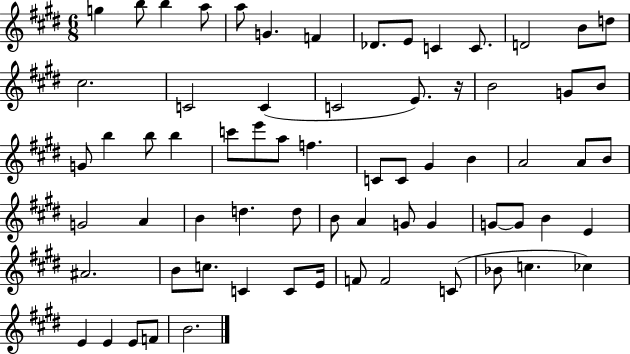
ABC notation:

X:1
T:
M:6/8
L:1/8
K:E
=g2 b b2 a | a =G3 =F2 | _D3/2 E =C2 =C3/2 | =D4 B =d |
c6 | =C4 (=C2 | =C4 E3/2) z/2 | B4 =G B |
=G b2 b b2 | =c' e' a =f3 | =C =C G2 B2 | A4 A B |
=G4 A2 | B2 =d3 =d | B A2 =G =G2 | =G- =G B2 E2 |
^A6 | B =c3/2 =C2 =C E/2 | =F =F4 (=C | _B =c3 _c2) |
E2 E2 E =F | B6 |]